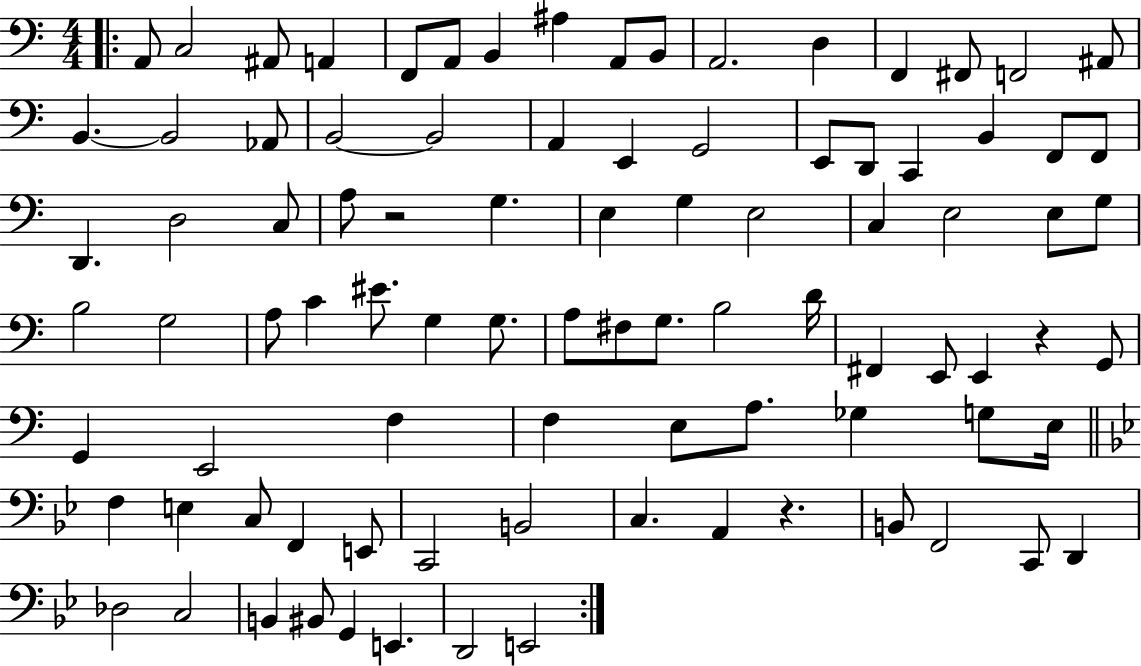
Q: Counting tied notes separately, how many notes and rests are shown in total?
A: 91